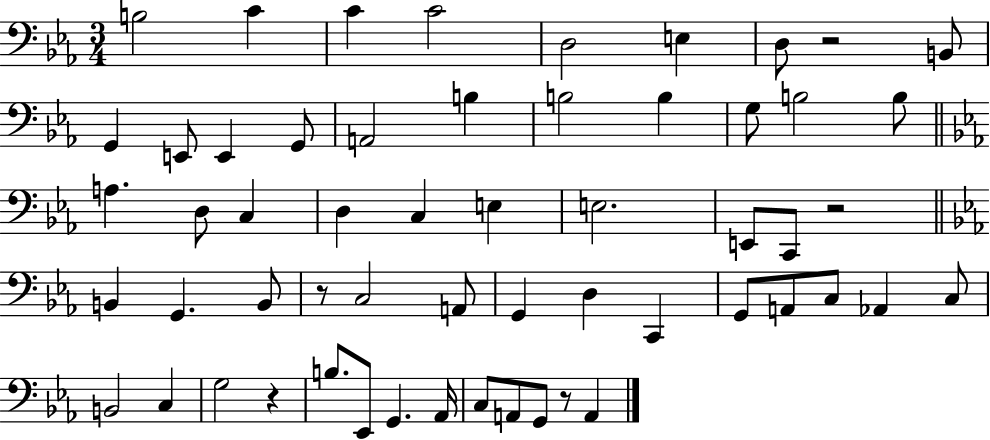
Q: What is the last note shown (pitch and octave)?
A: A2